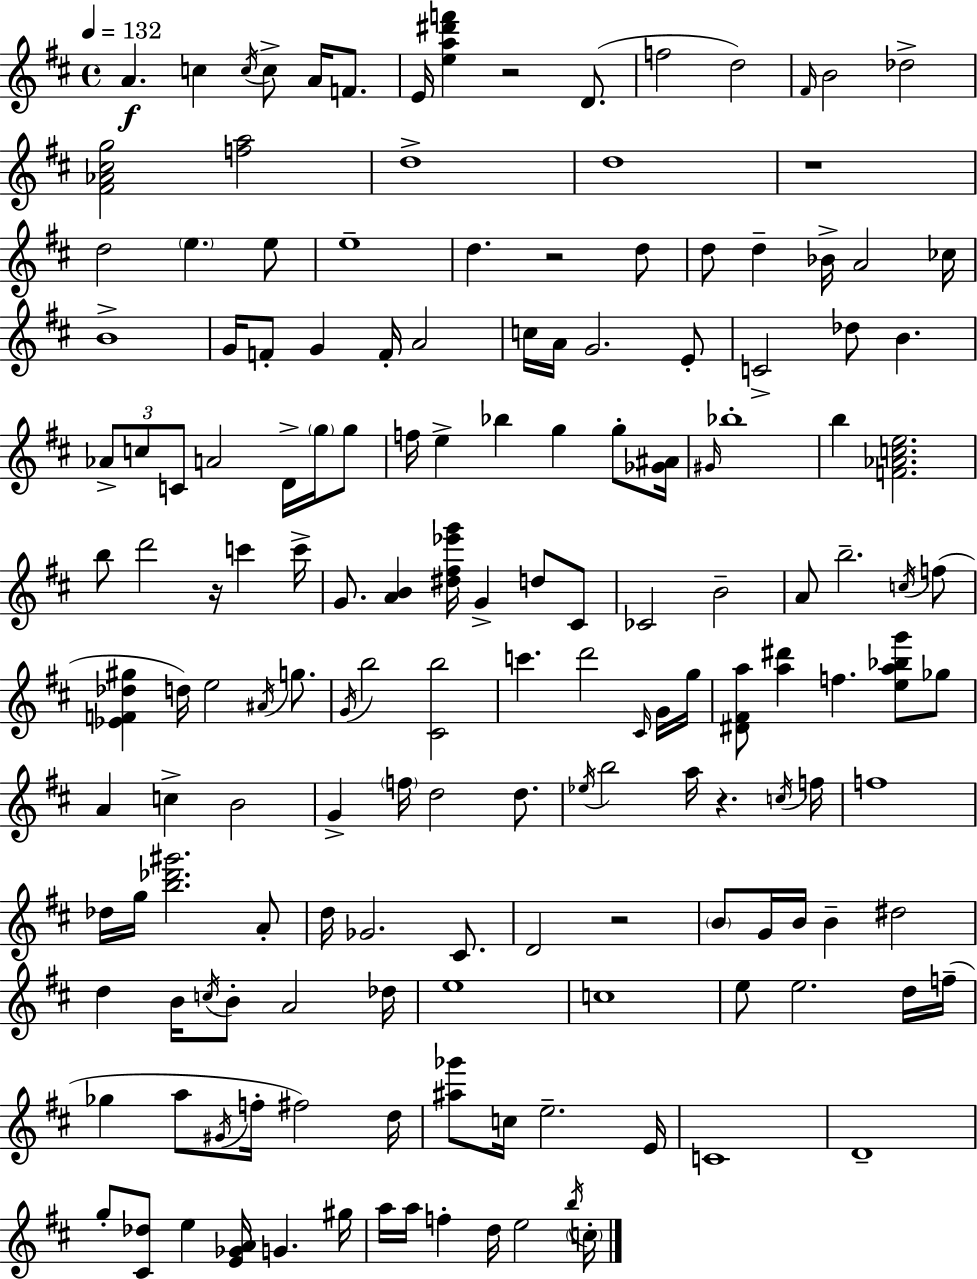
A4/q. C5/q {C5/s} C5/e A4/s F4/e. E4/s [E5,A5,D#6,F6]/q R/h D4/e. F5/h D5/h {F#4/s} B4/h Db5/h [F#4,Ab4,C#5,G5]/h [F5,A5]/h D5/w D5/w R/w D5/h E5/q. E5/e E5/w D5/q. R/h D5/e D5/e D5/q Bb4/s A4/h Cb5/s B4/w G4/s F4/e G4/q F4/s A4/h C5/s A4/s G4/h. E4/e C4/h Db5/e B4/q. 3(Ab4/e C5/e C4/e) A4/h D4/s G5/s G5/e F5/s E5/q Bb5/q G5/q G5/e [Gb4,A#4]/s {G#4/s} Bb5/w B5/q [F4,Ab4,C5,E5]/h. B5/e D6/h R/s C6/q C6/s G4/e. [A4,B4]/q [D#5,F#5,Eb6,G6]/s G4/q D5/e C#4/e Cb4/h B4/h A4/e B5/h. {C5/s} F5/e [Eb4,F4,Db5,G#5]/q D5/s E5/h {A#4/s} G5/e. {G4/s} B5/h [C#4,B5]/h C6/q. D6/h {C#4/s} G4/s G5/s [D#4,F#4,A5]/e [A5,D#6]/q F5/q. [E5,A5,Bb5,G6]/e Gb5/e A4/q C5/q B4/h G4/q F5/s D5/h D5/e. {Eb5/s} B5/h A5/s R/q. {C5/s} F5/s F5/w Db5/s G5/s [B5,Db6,G#6]/h. A4/e D5/s Gb4/h. C#4/e. D4/h R/h B4/e G4/s B4/s B4/q D#5/h D5/q B4/s {C5/s} B4/e A4/h Db5/s E5/w C5/w E5/e E5/h. D5/s F5/s Gb5/q A5/e {G#4/s} F5/s F#5/h D5/s [A#5,Gb6]/e C5/s E5/h. E4/s C4/w D4/w G5/e [C#4,Db5]/e E5/q [E4,Gb4,A4]/s G4/q. G#5/s A5/s A5/s F5/q D5/s E5/h {B5/s} C5/s